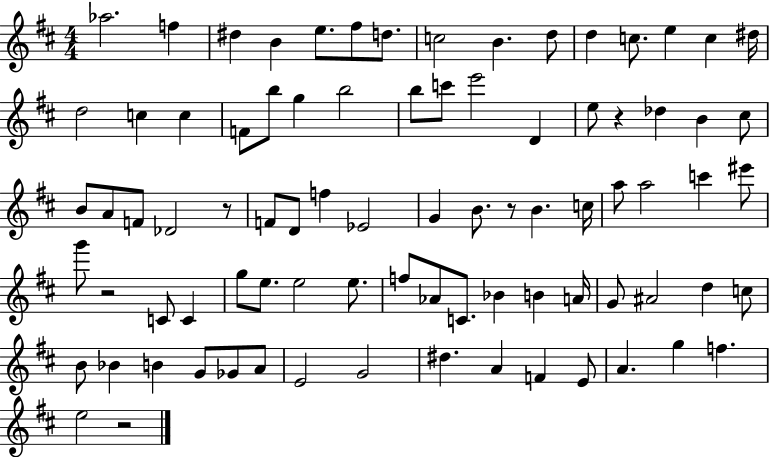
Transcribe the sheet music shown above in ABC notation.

X:1
T:
M:4/4
L:1/8
K:D
_a6 =f2 | ^d2 B2 e3/2 f =d3/2 | =c4 B3 d | d2 =c3/2 e2 =c2 ^d/2 |
d4 =c2 =c2 | =F b g2 b4 | b =c' e'4 D2 | e z2 _d2 B2 c |
B A =F _D4 z | =F D =f2 _E4 | G2 B3/2 z B3 =c/2 | a a4 =c'2 ^e' |
g' z4 =C =C2 | g e3/2 e4 e3/2 | =f _A =C3/2 _B2 =B2 =A/2 | G ^A4 d2 =c |
B _B2 =B2 G _G A | E4 G4 | ^d3 A2 =F2 E | A3 g2 =f3 |
e4 z4 |]